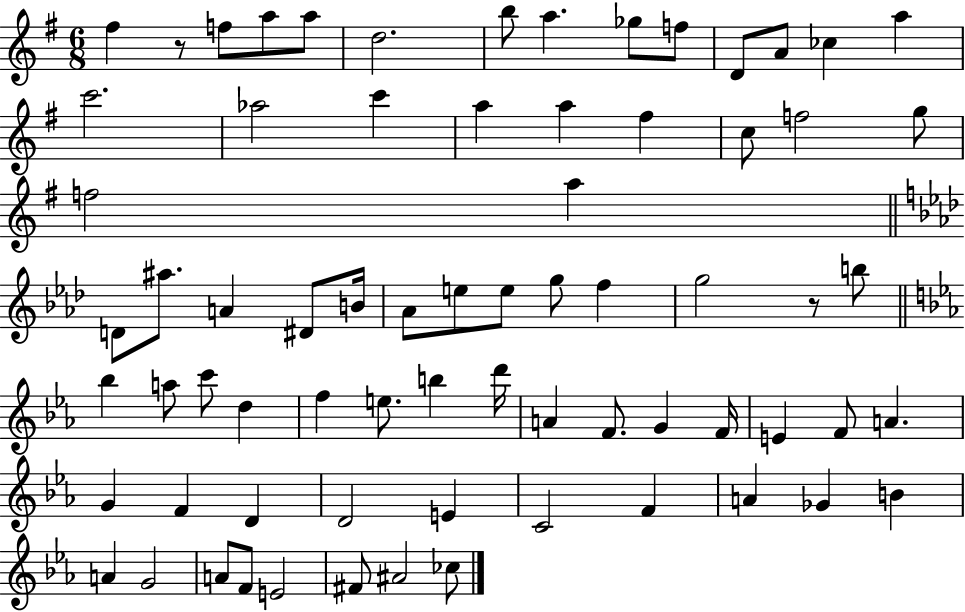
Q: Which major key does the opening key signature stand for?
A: G major